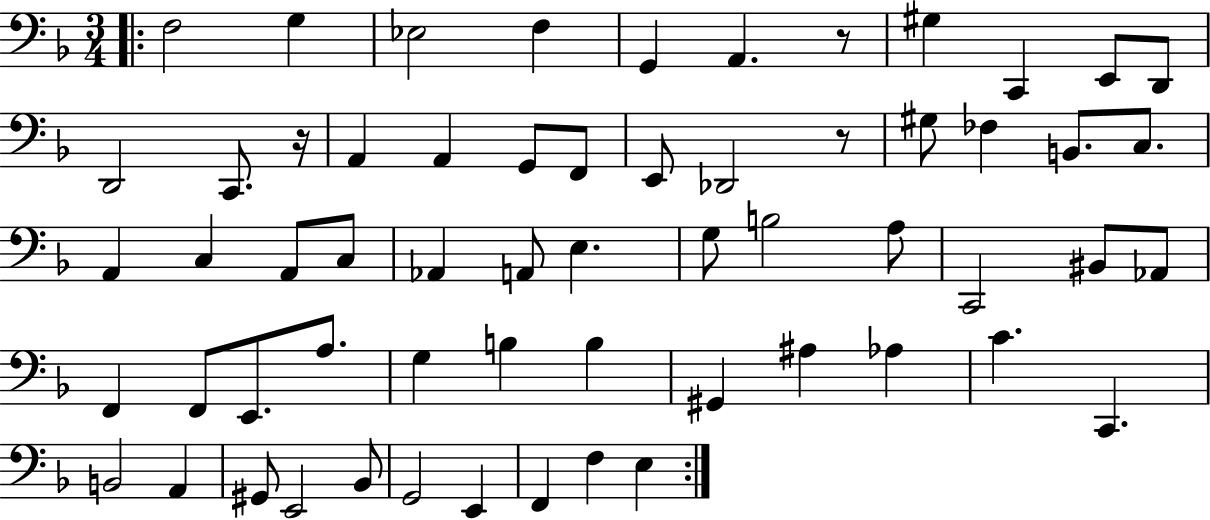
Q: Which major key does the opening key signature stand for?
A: F major